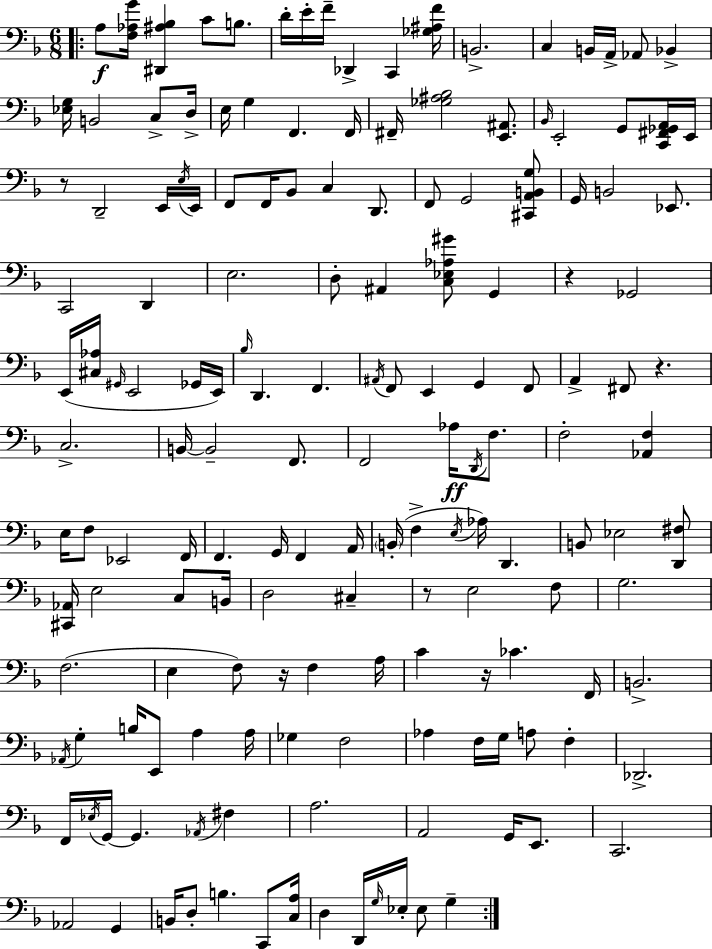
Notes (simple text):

A3/e [F3,Ab3,G4]/s [D#2,A#3,Bb3]/q C4/e B3/e. D4/s E4/s F4/s Db2/q C2/q [Gb3,A#3,F4]/s B2/h. C3/q B2/s A2/s Ab2/e Bb2/q [Eb3,G3]/s B2/h C3/e D3/s E3/s G3/q F2/q. F2/s F#2/s [Gb3,A#3,Bb3]/h [E2,A#2]/e. {Bb2/s} E2/h G2/e [C2,F#2,Gb2,A2]/s E2/s R/e D2/h E2/s {E3/s} E2/s F2/e F2/s Bb2/e C3/q D2/e. F2/e G2/h [C#2,A2,B2,G3]/e G2/s B2/h Eb2/e. C2/h D2/q E3/h. D3/e A#2/q [C3,Eb3,Ab3,G#4]/e G2/q R/q Gb2/h E2/s [C#3,Ab3]/s {G#2/s} E2/h Gb2/s E2/s {Bb3/s} D2/q. F2/q. {A#2/s} F2/e E2/q G2/q F2/e A2/q F#2/e R/q. C3/h. B2/s B2/h F2/e. F2/h Ab3/s {D2/s} F3/e. F3/h [Ab2,F3]/q E3/s F3/e Eb2/h F2/s F2/q. G2/s F2/q A2/s B2/s F3/q {E3/s} Ab3/s D2/q. B2/e Eb3/h [D2,F#3]/e [C#2,Ab2]/s E3/h C3/e B2/s D3/h C#3/q R/e E3/h F3/e G3/h. F3/h. E3/q F3/e R/s F3/q A3/s C4/q R/s Cb4/q. F2/s B2/h. {Ab2/s} G3/q B3/s E2/e A3/q A3/s Gb3/q F3/h Ab3/q F3/s G3/s A3/e F3/q Db2/h. F2/s {Eb3/s} G2/s G2/q. {Ab2/s} F#3/q A3/h. A2/h G2/s E2/e. C2/h. Ab2/h G2/q B2/s D3/e B3/q. C2/e [C3,A3]/s D3/q D2/s {G3/s} Eb3/s Eb3/e G3/q